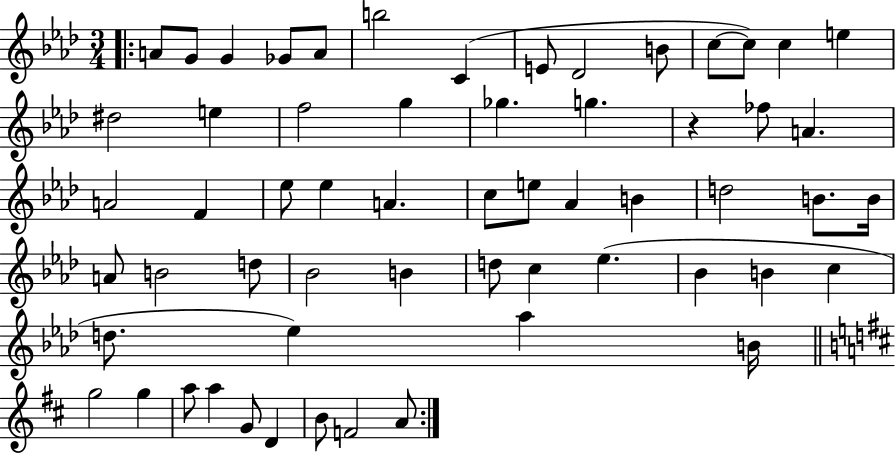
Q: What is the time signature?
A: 3/4